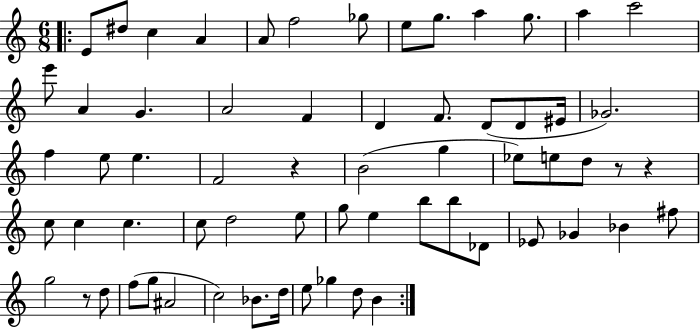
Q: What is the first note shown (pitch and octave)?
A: E4